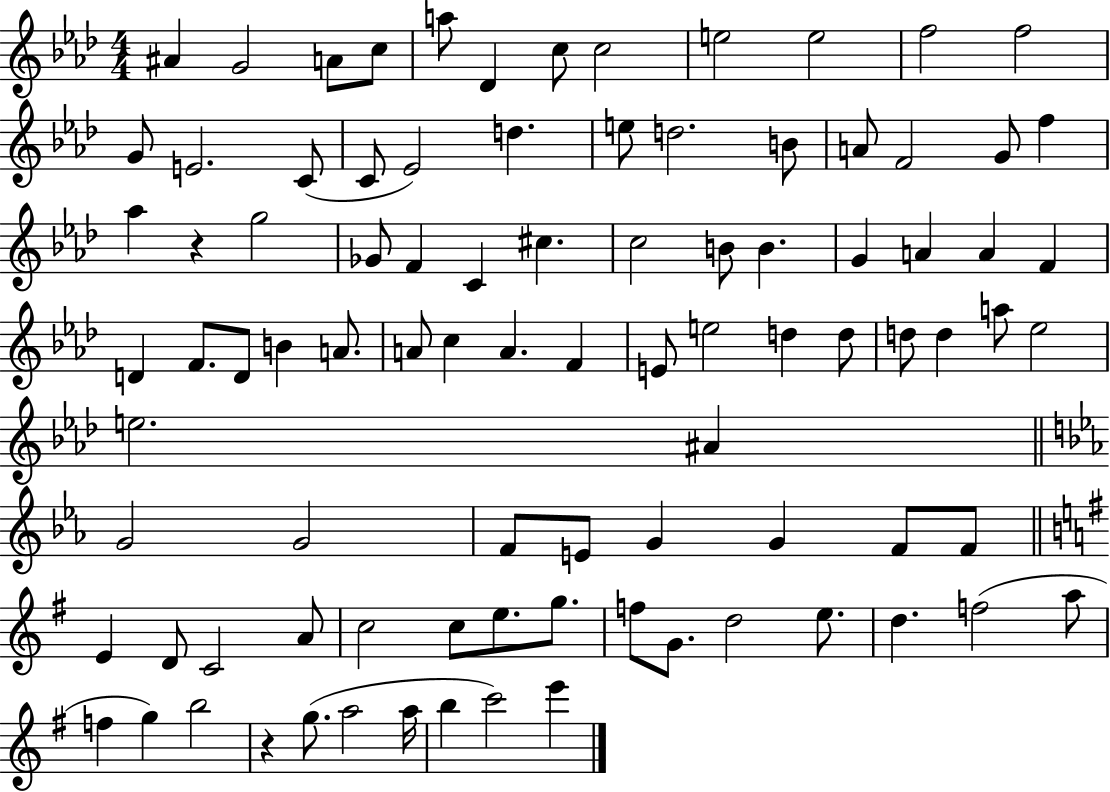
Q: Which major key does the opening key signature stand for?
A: Ab major